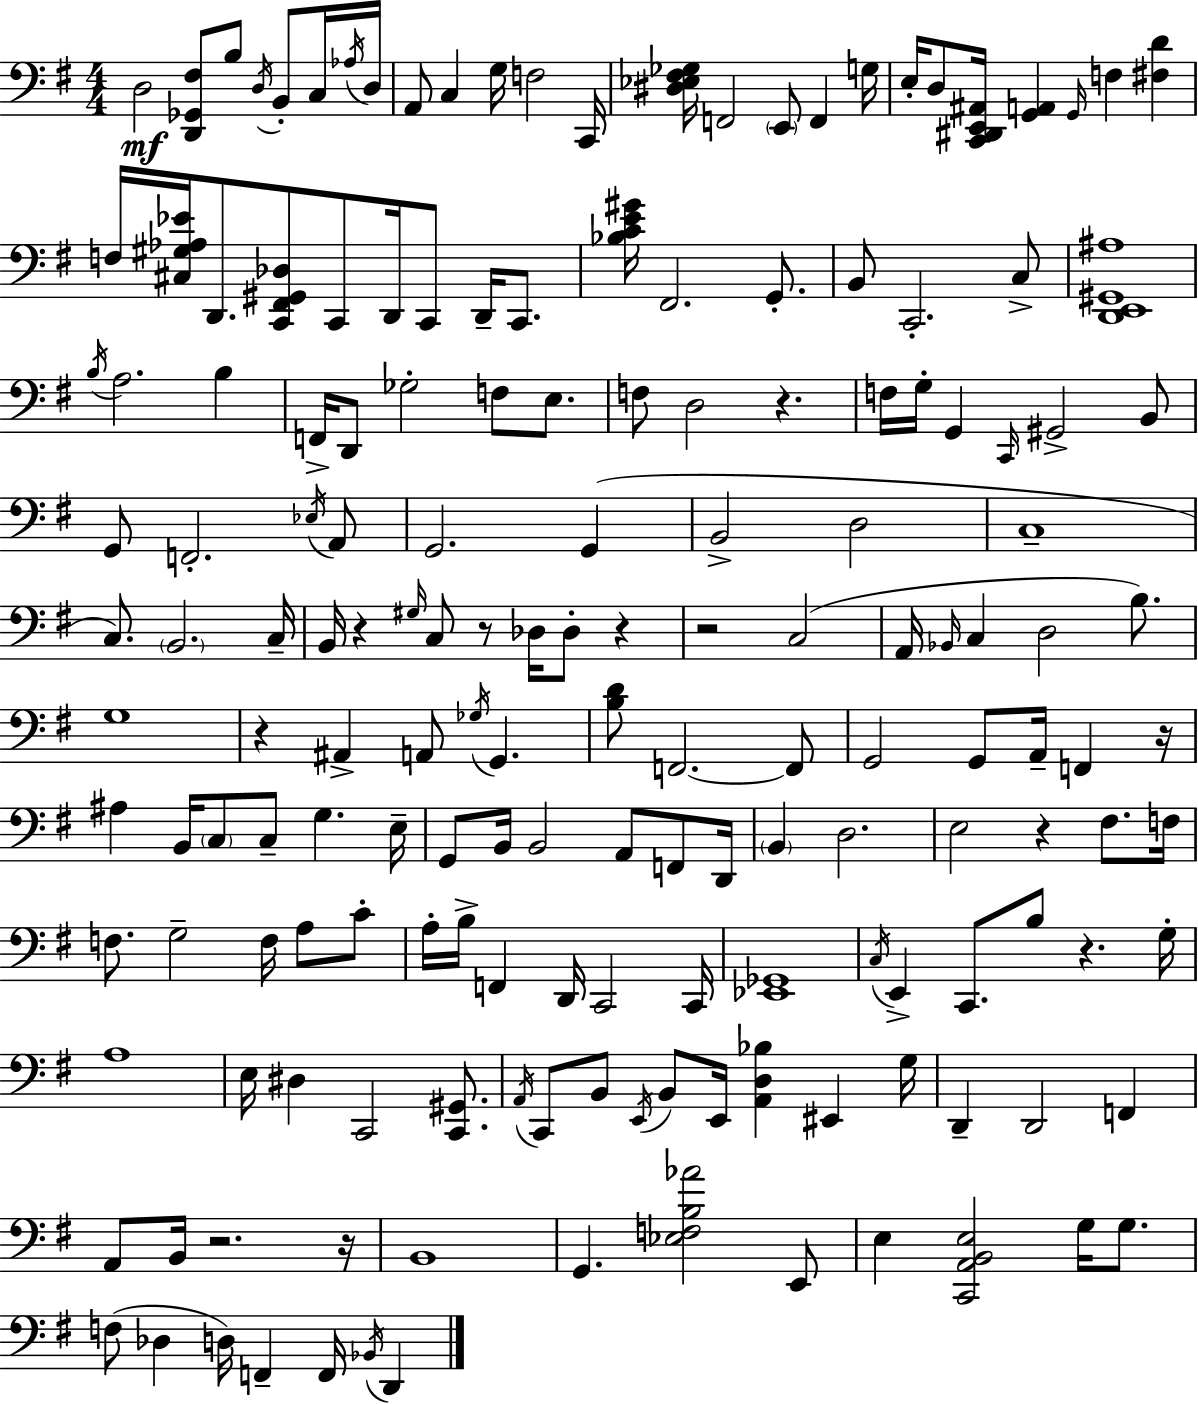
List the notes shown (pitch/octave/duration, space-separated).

D3/h [D2,Gb2,F#3]/e B3/e {D3/s} B2/e C3/s {Ab3/s} D3/s A2/e C3/q G3/s F3/h C2/s [D#3,Eb3,F#3,Gb3]/s F2/h E2/e F2/q G3/s E3/s D3/e [C2,D#2,E2,A#2]/s [G2,A2]/q {G2/s} F3/q [F#3,D4]/q F3/s [C#3,G#3,Ab3,Eb4]/s D2/e. [C2,F#2,G#2,Db3]/e C2/e D2/s C2/e D2/s C2/e. [Bb3,C4,E4,G#4]/s F#2/h. G2/e. B2/e C2/h. C3/e [D2,E2,G#2,A#3]/w {B3/s} A3/h. B3/q F2/s D2/e Gb3/h F3/e E3/e. F3/e D3/h R/q. F3/s G3/s G2/q {C2/s} G#2/h B2/e G2/e F2/h. {Eb3/s} A2/e G2/h. G2/q B2/h D3/h C3/w C3/e. B2/h. C3/s B2/s R/q {G#3/s} C3/e R/e Db3/s Db3/e R/q R/h C3/h A2/s {Bb2/s} C3/q D3/h B3/e. G3/w R/q A#2/q A2/e {Gb3/s} G2/q. [B3,D4]/e F2/h. F2/e G2/h G2/e A2/s F2/q R/s A#3/q B2/s C3/e C3/e G3/q. E3/s G2/e B2/s B2/h A2/e F2/e D2/s B2/q D3/h. E3/h R/q F#3/e. F3/s F3/e. G3/h F3/s A3/e C4/e A3/s B3/s F2/q D2/s C2/h C2/s [Eb2,Gb2]/w {C3/s} E2/q C2/e. B3/e R/q. G3/s A3/w E3/s D#3/q C2/h [C2,G#2]/e. {A2/s} C2/e B2/e {E2/s} B2/e E2/s [A2,D3,Bb3]/q E#2/q G3/s D2/q D2/h F2/q A2/e B2/s R/h. R/s B2/w G2/q. [Eb3,F3,B3,Ab4]/h E2/e E3/q [C2,A2,B2,E3]/h G3/s G3/e. F3/e Db3/q D3/s F2/q F2/s {Bb2/s} D2/q